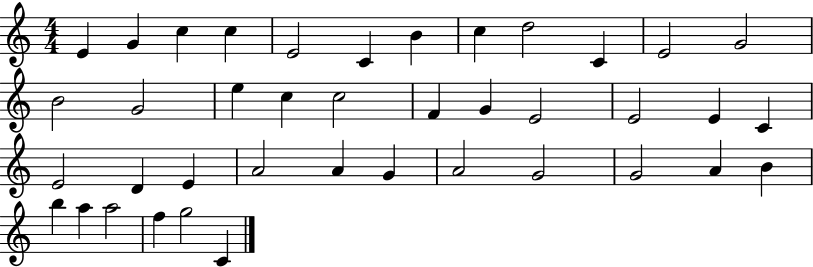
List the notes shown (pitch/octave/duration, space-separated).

E4/q G4/q C5/q C5/q E4/h C4/q B4/q C5/q D5/h C4/q E4/h G4/h B4/h G4/h E5/q C5/q C5/h F4/q G4/q E4/h E4/h E4/q C4/q E4/h D4/q E4/q A4/h A4/q G4/q A4/h G4/h G4/h A4/q B4/q B5/q A5/q A5/h F5/q G5/h C4/q